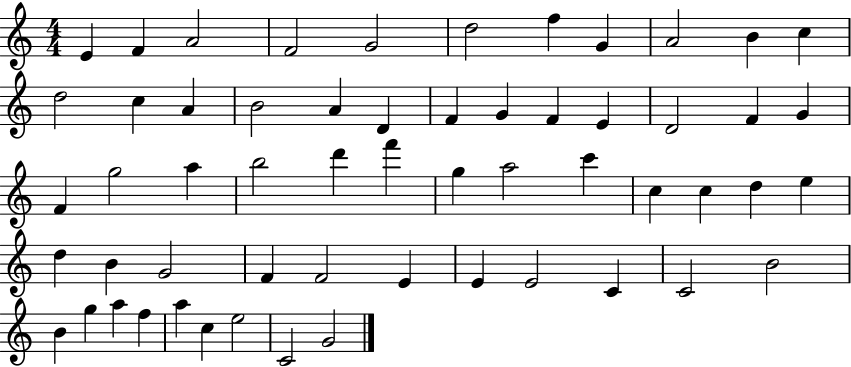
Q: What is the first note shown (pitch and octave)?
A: E4